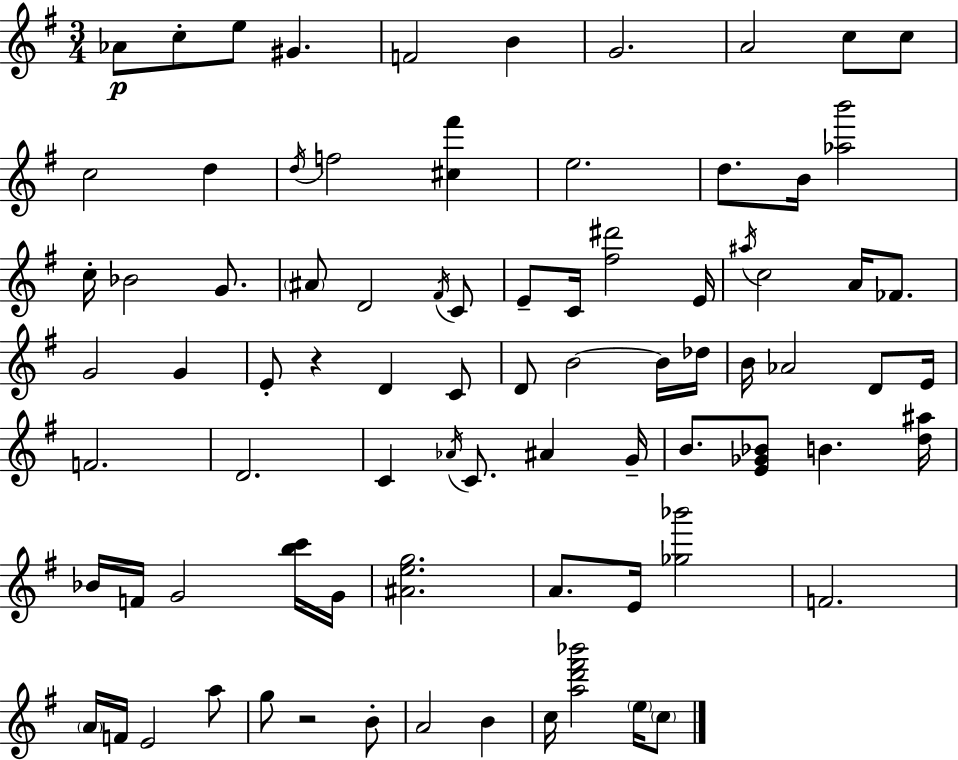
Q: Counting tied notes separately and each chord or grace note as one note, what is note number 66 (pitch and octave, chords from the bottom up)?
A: E4